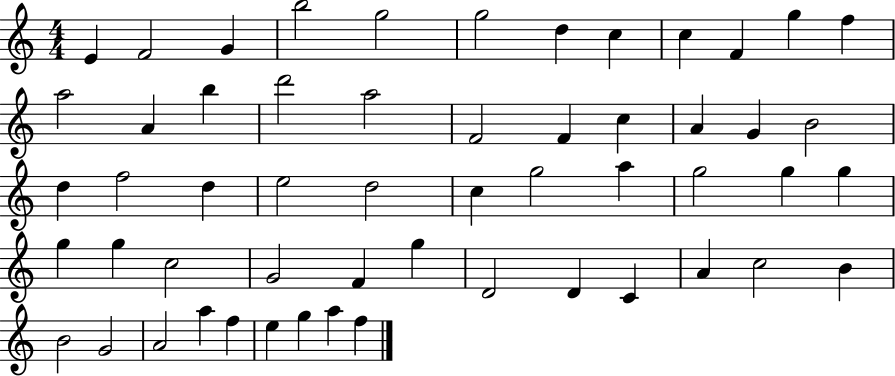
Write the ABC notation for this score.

X:1
T:
M:4/4
L:1/8
K:C
E2 F4 G2 | b4 g4 | g4 d2 c2 | c2 F2 g2 f2 |
a4 A2 b2 | d'4 a4 | F4 F2 c2 | A2 G2 B4 |
d2 f4 d2 | e4 d4 | c2 g4 a2 | g4 g2 g2 |
g2 g2 c4 | G4 F2 g2 | D4 D2 C2 | A2 c4 B2 |
B4 G4 | A4 a2 f2 | e2 g2 a2 f2 |]